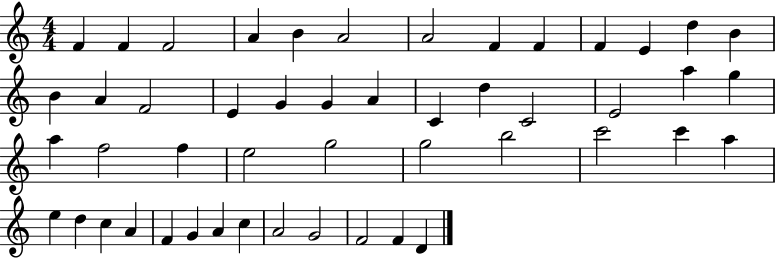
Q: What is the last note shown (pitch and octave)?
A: D4